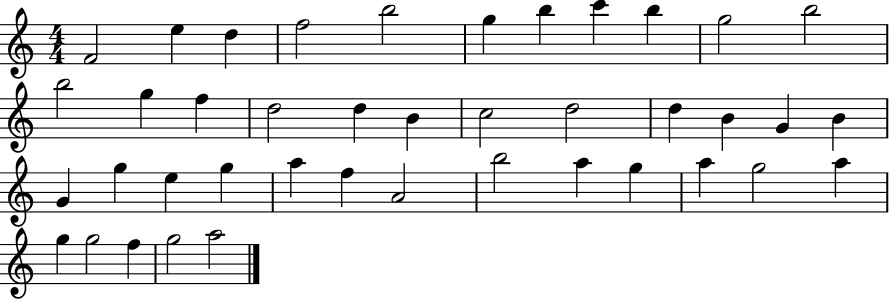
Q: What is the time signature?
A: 4/4